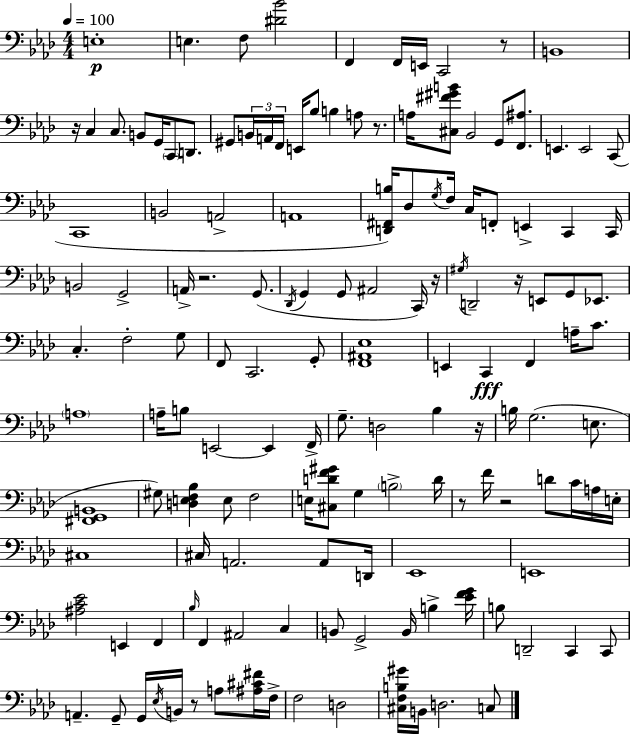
E3/w E3/q. F3/e [D#4,Bb4]/h F2/q F2/s E2/s C2/h R/e B2/w R/s C3/q C3/e. B2/e G2/s C2/e D2/e. G#2/e 3(B2/s A2/s F2/s) E2/s Bb3/e B3/q A3/e R/e. A3/s [C#3,F#4,G#4,B4]/e Bb2/h G2/e [F2,A#3]/e. E2/q. E2/h C2/e C2/w B2/h A2/h A2/w [D2,F#2,B3]/s Db3/e {G3/s} F3/s C3/s F2/e E2/q C2/q C2/s B2/h G2/h A2/s R/h. G2/e. {Db2/s} G2/q G2/e A#2/h C2/s R/s {G#3/s} D2/h R/s E2/e G2/e Eb2/e. C3/q. F3/h G3/e F2/e C2/h. G2/e [F2,A#2,Eb3]/w E2/q C2/q F2/q A3/s C4/e. A3/w A3/s B3/e E2/h E2/q F2/s G3/e. D3/h Bb3/q R/s B3/s G3/h. E3/e. [F#2,G2,B2]/w G#3/e [D3,E3,F3,Bb3]/q E3/e F3/h E3/s [C#3,D4,F4,G#4]/e G3/q B3/h D4/s R/e F4/s R/h D4/e C4/s A3/s E3/s C#3/w C#3/s A2/h. A2/e D2/s Eb2/w E2/w [A#3,C4,Eb4]/h E2/q F2/q {Bb3/s} F2/q A#2/h C3/q B2/e G2/h B2/s B3/q [Eb4,F4,G4]/s B3/e D2/h C2/q C2/e A2/q. G2/e G2/s {Eb3/s} B2/s R/e A3/e [A#3,C#4,F#4]/s F3/s F3/h D3/h [C#3,F3,B3,G#4]/s B2/s D3/h. C3/e